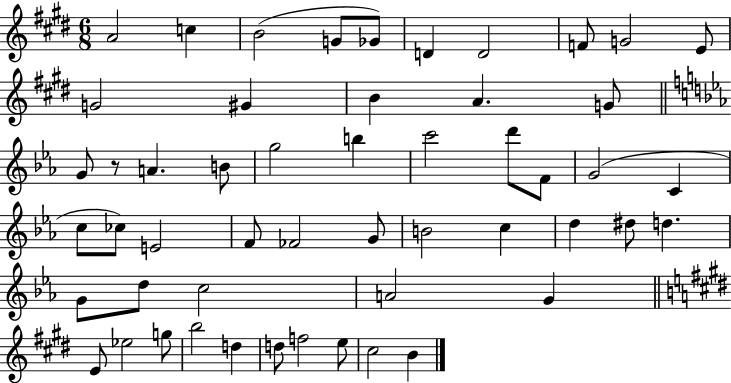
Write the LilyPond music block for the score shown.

{
  \clef treble
  \numericTimeSignature
  \time 6/8
  \key e \major
  a'2 c''4 | b'2( g'8 ges'8) | d'4 d'2 | f'8 g'2 e'8 | \break g'2 gis'4 | b'4 a'4. g'8 | \bar "||" \break \key c \minor g'8 r8 a'4. b'8 | g''2 b''4 | c'''2 d'''8 f'8 | g'2( c'4 | \break c''8 ces''8) e'2 | f'8 fes'2 g'8 | b'2 c''4 | d''4 dis''8 d''4. | \break g'8 d''8 c''2 | a'2 g'4 | \bar "||" \break \key e \major e'8 ees''2 g''8 | b''2 d''4 | d''8 f''2 e''8 | cis''2 b'4 | \break \bar "|."
}